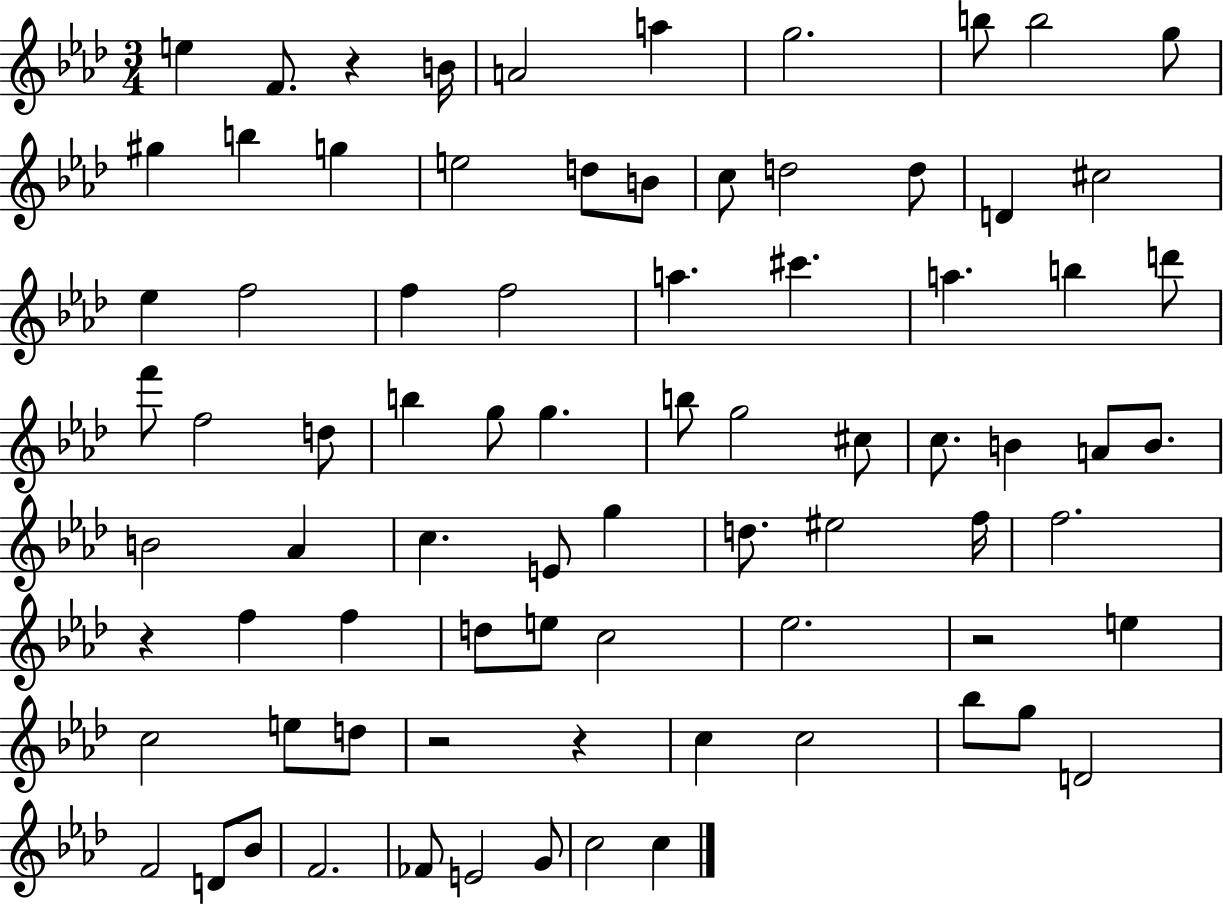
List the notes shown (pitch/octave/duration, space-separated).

E5/q F4/e. R/q B4/s A4/h A5/q G5/h. B5/e B5/h G5/e G#5/q B5/q G5/q E5/h D5/e B4/e C5/e D5/h D5/e D4/q C#5/h Eb5/q F5/h F5/q F5/h A5/q. C#6/q. A5/q. B5/q D6/e F6/e F5/h D5/e B5/q G5/e G5/q. B5/e G5/h C#5/e C5/e. B4/q A4/e B4/e. B4/h Ab4/q C5/q. E4/e G5/q D5/e. E#5/h F5/s F5/h. R/q F5/q F5/q D5/e E5/e C5/h Eb5/h. R/h E5/q C5/h E5/e D5/e R/h R/q C5/q C5/h Bb5/e G5/e D4/h F4/h D4/e Bb4/e F4/h. Fb4/e E4/h G4/e C5/h C5/q